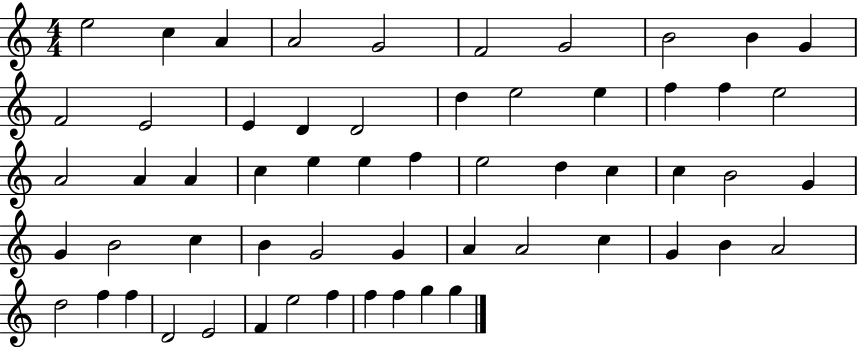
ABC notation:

X:1
T:
M:4/4
L:1/8
K:C
e4 c2 A2 | A4 G4 | F4 G4 | B4 B2 G2 |
F4 E4 | E2 D2 D4 | d2 e4 e2 | f2 f2 e4 |
A4 A2 A2 | c2 e2 e2 f2 | e4 d2 c2 | c2 B4 G2 |
G2 B4 c2 | B2 G4 G2 | A2 A4 c2 | G2 B2 A4 |
d4 f2 f2 | D4 E4 | F2 e4 f2 | f2 f2 g2 g2 |]